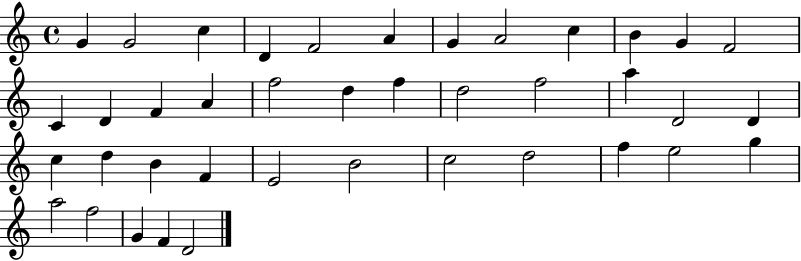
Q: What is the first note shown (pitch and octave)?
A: G4